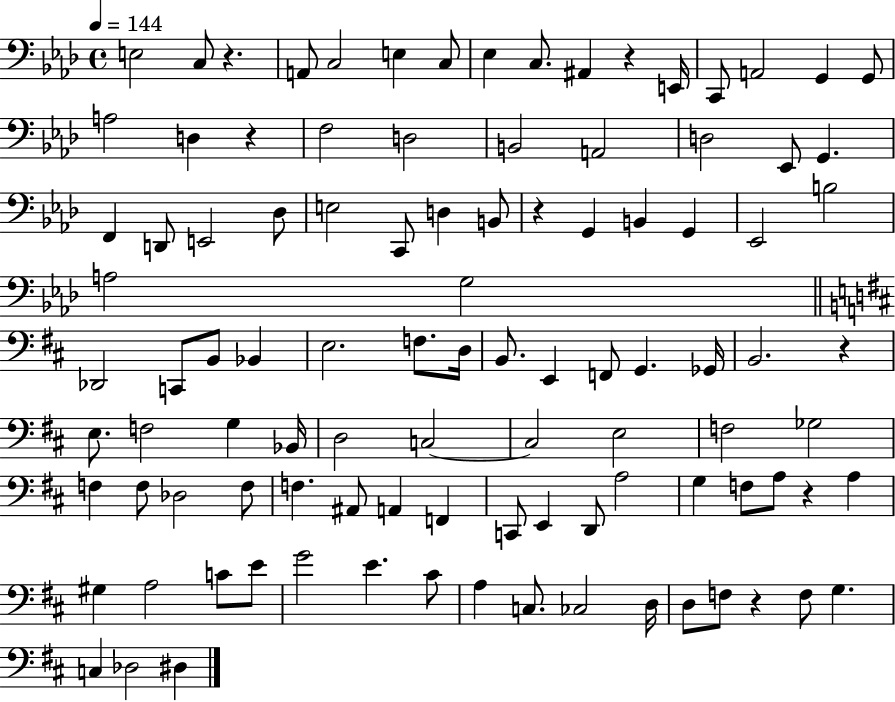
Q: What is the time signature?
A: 4/4